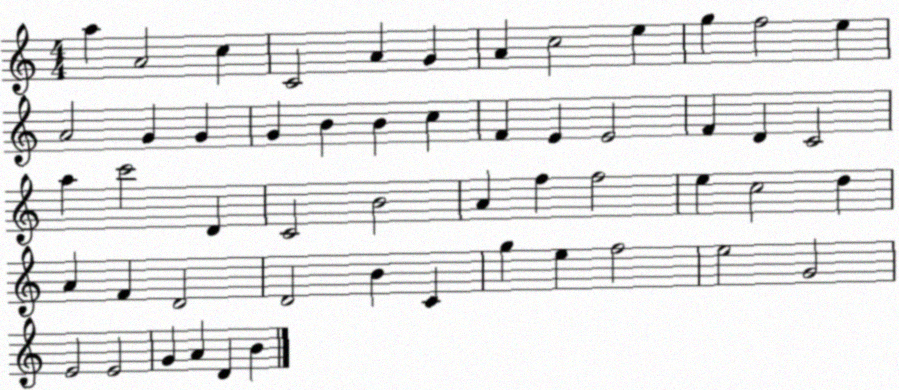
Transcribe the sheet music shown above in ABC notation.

X:1
T:
M:4/4
L:1/8
K:C
a2 A4 c2 | C4 A2 G2 | A2 c4 e2 | g2 f4 e2 |
A4 G2 G2 | G2 B2 B2 c2 | F2 E2 E4 | F2 D2 C4 |
a2 c'4 D2 | C4 B4 | A2 f2 f4 | e2 c4 d2 |
A2 F2 D4 | D4 B2 C2 | g2 e2 f4 | e4 G4 |
E4 E4 | G2 A2 D2 B2 |]